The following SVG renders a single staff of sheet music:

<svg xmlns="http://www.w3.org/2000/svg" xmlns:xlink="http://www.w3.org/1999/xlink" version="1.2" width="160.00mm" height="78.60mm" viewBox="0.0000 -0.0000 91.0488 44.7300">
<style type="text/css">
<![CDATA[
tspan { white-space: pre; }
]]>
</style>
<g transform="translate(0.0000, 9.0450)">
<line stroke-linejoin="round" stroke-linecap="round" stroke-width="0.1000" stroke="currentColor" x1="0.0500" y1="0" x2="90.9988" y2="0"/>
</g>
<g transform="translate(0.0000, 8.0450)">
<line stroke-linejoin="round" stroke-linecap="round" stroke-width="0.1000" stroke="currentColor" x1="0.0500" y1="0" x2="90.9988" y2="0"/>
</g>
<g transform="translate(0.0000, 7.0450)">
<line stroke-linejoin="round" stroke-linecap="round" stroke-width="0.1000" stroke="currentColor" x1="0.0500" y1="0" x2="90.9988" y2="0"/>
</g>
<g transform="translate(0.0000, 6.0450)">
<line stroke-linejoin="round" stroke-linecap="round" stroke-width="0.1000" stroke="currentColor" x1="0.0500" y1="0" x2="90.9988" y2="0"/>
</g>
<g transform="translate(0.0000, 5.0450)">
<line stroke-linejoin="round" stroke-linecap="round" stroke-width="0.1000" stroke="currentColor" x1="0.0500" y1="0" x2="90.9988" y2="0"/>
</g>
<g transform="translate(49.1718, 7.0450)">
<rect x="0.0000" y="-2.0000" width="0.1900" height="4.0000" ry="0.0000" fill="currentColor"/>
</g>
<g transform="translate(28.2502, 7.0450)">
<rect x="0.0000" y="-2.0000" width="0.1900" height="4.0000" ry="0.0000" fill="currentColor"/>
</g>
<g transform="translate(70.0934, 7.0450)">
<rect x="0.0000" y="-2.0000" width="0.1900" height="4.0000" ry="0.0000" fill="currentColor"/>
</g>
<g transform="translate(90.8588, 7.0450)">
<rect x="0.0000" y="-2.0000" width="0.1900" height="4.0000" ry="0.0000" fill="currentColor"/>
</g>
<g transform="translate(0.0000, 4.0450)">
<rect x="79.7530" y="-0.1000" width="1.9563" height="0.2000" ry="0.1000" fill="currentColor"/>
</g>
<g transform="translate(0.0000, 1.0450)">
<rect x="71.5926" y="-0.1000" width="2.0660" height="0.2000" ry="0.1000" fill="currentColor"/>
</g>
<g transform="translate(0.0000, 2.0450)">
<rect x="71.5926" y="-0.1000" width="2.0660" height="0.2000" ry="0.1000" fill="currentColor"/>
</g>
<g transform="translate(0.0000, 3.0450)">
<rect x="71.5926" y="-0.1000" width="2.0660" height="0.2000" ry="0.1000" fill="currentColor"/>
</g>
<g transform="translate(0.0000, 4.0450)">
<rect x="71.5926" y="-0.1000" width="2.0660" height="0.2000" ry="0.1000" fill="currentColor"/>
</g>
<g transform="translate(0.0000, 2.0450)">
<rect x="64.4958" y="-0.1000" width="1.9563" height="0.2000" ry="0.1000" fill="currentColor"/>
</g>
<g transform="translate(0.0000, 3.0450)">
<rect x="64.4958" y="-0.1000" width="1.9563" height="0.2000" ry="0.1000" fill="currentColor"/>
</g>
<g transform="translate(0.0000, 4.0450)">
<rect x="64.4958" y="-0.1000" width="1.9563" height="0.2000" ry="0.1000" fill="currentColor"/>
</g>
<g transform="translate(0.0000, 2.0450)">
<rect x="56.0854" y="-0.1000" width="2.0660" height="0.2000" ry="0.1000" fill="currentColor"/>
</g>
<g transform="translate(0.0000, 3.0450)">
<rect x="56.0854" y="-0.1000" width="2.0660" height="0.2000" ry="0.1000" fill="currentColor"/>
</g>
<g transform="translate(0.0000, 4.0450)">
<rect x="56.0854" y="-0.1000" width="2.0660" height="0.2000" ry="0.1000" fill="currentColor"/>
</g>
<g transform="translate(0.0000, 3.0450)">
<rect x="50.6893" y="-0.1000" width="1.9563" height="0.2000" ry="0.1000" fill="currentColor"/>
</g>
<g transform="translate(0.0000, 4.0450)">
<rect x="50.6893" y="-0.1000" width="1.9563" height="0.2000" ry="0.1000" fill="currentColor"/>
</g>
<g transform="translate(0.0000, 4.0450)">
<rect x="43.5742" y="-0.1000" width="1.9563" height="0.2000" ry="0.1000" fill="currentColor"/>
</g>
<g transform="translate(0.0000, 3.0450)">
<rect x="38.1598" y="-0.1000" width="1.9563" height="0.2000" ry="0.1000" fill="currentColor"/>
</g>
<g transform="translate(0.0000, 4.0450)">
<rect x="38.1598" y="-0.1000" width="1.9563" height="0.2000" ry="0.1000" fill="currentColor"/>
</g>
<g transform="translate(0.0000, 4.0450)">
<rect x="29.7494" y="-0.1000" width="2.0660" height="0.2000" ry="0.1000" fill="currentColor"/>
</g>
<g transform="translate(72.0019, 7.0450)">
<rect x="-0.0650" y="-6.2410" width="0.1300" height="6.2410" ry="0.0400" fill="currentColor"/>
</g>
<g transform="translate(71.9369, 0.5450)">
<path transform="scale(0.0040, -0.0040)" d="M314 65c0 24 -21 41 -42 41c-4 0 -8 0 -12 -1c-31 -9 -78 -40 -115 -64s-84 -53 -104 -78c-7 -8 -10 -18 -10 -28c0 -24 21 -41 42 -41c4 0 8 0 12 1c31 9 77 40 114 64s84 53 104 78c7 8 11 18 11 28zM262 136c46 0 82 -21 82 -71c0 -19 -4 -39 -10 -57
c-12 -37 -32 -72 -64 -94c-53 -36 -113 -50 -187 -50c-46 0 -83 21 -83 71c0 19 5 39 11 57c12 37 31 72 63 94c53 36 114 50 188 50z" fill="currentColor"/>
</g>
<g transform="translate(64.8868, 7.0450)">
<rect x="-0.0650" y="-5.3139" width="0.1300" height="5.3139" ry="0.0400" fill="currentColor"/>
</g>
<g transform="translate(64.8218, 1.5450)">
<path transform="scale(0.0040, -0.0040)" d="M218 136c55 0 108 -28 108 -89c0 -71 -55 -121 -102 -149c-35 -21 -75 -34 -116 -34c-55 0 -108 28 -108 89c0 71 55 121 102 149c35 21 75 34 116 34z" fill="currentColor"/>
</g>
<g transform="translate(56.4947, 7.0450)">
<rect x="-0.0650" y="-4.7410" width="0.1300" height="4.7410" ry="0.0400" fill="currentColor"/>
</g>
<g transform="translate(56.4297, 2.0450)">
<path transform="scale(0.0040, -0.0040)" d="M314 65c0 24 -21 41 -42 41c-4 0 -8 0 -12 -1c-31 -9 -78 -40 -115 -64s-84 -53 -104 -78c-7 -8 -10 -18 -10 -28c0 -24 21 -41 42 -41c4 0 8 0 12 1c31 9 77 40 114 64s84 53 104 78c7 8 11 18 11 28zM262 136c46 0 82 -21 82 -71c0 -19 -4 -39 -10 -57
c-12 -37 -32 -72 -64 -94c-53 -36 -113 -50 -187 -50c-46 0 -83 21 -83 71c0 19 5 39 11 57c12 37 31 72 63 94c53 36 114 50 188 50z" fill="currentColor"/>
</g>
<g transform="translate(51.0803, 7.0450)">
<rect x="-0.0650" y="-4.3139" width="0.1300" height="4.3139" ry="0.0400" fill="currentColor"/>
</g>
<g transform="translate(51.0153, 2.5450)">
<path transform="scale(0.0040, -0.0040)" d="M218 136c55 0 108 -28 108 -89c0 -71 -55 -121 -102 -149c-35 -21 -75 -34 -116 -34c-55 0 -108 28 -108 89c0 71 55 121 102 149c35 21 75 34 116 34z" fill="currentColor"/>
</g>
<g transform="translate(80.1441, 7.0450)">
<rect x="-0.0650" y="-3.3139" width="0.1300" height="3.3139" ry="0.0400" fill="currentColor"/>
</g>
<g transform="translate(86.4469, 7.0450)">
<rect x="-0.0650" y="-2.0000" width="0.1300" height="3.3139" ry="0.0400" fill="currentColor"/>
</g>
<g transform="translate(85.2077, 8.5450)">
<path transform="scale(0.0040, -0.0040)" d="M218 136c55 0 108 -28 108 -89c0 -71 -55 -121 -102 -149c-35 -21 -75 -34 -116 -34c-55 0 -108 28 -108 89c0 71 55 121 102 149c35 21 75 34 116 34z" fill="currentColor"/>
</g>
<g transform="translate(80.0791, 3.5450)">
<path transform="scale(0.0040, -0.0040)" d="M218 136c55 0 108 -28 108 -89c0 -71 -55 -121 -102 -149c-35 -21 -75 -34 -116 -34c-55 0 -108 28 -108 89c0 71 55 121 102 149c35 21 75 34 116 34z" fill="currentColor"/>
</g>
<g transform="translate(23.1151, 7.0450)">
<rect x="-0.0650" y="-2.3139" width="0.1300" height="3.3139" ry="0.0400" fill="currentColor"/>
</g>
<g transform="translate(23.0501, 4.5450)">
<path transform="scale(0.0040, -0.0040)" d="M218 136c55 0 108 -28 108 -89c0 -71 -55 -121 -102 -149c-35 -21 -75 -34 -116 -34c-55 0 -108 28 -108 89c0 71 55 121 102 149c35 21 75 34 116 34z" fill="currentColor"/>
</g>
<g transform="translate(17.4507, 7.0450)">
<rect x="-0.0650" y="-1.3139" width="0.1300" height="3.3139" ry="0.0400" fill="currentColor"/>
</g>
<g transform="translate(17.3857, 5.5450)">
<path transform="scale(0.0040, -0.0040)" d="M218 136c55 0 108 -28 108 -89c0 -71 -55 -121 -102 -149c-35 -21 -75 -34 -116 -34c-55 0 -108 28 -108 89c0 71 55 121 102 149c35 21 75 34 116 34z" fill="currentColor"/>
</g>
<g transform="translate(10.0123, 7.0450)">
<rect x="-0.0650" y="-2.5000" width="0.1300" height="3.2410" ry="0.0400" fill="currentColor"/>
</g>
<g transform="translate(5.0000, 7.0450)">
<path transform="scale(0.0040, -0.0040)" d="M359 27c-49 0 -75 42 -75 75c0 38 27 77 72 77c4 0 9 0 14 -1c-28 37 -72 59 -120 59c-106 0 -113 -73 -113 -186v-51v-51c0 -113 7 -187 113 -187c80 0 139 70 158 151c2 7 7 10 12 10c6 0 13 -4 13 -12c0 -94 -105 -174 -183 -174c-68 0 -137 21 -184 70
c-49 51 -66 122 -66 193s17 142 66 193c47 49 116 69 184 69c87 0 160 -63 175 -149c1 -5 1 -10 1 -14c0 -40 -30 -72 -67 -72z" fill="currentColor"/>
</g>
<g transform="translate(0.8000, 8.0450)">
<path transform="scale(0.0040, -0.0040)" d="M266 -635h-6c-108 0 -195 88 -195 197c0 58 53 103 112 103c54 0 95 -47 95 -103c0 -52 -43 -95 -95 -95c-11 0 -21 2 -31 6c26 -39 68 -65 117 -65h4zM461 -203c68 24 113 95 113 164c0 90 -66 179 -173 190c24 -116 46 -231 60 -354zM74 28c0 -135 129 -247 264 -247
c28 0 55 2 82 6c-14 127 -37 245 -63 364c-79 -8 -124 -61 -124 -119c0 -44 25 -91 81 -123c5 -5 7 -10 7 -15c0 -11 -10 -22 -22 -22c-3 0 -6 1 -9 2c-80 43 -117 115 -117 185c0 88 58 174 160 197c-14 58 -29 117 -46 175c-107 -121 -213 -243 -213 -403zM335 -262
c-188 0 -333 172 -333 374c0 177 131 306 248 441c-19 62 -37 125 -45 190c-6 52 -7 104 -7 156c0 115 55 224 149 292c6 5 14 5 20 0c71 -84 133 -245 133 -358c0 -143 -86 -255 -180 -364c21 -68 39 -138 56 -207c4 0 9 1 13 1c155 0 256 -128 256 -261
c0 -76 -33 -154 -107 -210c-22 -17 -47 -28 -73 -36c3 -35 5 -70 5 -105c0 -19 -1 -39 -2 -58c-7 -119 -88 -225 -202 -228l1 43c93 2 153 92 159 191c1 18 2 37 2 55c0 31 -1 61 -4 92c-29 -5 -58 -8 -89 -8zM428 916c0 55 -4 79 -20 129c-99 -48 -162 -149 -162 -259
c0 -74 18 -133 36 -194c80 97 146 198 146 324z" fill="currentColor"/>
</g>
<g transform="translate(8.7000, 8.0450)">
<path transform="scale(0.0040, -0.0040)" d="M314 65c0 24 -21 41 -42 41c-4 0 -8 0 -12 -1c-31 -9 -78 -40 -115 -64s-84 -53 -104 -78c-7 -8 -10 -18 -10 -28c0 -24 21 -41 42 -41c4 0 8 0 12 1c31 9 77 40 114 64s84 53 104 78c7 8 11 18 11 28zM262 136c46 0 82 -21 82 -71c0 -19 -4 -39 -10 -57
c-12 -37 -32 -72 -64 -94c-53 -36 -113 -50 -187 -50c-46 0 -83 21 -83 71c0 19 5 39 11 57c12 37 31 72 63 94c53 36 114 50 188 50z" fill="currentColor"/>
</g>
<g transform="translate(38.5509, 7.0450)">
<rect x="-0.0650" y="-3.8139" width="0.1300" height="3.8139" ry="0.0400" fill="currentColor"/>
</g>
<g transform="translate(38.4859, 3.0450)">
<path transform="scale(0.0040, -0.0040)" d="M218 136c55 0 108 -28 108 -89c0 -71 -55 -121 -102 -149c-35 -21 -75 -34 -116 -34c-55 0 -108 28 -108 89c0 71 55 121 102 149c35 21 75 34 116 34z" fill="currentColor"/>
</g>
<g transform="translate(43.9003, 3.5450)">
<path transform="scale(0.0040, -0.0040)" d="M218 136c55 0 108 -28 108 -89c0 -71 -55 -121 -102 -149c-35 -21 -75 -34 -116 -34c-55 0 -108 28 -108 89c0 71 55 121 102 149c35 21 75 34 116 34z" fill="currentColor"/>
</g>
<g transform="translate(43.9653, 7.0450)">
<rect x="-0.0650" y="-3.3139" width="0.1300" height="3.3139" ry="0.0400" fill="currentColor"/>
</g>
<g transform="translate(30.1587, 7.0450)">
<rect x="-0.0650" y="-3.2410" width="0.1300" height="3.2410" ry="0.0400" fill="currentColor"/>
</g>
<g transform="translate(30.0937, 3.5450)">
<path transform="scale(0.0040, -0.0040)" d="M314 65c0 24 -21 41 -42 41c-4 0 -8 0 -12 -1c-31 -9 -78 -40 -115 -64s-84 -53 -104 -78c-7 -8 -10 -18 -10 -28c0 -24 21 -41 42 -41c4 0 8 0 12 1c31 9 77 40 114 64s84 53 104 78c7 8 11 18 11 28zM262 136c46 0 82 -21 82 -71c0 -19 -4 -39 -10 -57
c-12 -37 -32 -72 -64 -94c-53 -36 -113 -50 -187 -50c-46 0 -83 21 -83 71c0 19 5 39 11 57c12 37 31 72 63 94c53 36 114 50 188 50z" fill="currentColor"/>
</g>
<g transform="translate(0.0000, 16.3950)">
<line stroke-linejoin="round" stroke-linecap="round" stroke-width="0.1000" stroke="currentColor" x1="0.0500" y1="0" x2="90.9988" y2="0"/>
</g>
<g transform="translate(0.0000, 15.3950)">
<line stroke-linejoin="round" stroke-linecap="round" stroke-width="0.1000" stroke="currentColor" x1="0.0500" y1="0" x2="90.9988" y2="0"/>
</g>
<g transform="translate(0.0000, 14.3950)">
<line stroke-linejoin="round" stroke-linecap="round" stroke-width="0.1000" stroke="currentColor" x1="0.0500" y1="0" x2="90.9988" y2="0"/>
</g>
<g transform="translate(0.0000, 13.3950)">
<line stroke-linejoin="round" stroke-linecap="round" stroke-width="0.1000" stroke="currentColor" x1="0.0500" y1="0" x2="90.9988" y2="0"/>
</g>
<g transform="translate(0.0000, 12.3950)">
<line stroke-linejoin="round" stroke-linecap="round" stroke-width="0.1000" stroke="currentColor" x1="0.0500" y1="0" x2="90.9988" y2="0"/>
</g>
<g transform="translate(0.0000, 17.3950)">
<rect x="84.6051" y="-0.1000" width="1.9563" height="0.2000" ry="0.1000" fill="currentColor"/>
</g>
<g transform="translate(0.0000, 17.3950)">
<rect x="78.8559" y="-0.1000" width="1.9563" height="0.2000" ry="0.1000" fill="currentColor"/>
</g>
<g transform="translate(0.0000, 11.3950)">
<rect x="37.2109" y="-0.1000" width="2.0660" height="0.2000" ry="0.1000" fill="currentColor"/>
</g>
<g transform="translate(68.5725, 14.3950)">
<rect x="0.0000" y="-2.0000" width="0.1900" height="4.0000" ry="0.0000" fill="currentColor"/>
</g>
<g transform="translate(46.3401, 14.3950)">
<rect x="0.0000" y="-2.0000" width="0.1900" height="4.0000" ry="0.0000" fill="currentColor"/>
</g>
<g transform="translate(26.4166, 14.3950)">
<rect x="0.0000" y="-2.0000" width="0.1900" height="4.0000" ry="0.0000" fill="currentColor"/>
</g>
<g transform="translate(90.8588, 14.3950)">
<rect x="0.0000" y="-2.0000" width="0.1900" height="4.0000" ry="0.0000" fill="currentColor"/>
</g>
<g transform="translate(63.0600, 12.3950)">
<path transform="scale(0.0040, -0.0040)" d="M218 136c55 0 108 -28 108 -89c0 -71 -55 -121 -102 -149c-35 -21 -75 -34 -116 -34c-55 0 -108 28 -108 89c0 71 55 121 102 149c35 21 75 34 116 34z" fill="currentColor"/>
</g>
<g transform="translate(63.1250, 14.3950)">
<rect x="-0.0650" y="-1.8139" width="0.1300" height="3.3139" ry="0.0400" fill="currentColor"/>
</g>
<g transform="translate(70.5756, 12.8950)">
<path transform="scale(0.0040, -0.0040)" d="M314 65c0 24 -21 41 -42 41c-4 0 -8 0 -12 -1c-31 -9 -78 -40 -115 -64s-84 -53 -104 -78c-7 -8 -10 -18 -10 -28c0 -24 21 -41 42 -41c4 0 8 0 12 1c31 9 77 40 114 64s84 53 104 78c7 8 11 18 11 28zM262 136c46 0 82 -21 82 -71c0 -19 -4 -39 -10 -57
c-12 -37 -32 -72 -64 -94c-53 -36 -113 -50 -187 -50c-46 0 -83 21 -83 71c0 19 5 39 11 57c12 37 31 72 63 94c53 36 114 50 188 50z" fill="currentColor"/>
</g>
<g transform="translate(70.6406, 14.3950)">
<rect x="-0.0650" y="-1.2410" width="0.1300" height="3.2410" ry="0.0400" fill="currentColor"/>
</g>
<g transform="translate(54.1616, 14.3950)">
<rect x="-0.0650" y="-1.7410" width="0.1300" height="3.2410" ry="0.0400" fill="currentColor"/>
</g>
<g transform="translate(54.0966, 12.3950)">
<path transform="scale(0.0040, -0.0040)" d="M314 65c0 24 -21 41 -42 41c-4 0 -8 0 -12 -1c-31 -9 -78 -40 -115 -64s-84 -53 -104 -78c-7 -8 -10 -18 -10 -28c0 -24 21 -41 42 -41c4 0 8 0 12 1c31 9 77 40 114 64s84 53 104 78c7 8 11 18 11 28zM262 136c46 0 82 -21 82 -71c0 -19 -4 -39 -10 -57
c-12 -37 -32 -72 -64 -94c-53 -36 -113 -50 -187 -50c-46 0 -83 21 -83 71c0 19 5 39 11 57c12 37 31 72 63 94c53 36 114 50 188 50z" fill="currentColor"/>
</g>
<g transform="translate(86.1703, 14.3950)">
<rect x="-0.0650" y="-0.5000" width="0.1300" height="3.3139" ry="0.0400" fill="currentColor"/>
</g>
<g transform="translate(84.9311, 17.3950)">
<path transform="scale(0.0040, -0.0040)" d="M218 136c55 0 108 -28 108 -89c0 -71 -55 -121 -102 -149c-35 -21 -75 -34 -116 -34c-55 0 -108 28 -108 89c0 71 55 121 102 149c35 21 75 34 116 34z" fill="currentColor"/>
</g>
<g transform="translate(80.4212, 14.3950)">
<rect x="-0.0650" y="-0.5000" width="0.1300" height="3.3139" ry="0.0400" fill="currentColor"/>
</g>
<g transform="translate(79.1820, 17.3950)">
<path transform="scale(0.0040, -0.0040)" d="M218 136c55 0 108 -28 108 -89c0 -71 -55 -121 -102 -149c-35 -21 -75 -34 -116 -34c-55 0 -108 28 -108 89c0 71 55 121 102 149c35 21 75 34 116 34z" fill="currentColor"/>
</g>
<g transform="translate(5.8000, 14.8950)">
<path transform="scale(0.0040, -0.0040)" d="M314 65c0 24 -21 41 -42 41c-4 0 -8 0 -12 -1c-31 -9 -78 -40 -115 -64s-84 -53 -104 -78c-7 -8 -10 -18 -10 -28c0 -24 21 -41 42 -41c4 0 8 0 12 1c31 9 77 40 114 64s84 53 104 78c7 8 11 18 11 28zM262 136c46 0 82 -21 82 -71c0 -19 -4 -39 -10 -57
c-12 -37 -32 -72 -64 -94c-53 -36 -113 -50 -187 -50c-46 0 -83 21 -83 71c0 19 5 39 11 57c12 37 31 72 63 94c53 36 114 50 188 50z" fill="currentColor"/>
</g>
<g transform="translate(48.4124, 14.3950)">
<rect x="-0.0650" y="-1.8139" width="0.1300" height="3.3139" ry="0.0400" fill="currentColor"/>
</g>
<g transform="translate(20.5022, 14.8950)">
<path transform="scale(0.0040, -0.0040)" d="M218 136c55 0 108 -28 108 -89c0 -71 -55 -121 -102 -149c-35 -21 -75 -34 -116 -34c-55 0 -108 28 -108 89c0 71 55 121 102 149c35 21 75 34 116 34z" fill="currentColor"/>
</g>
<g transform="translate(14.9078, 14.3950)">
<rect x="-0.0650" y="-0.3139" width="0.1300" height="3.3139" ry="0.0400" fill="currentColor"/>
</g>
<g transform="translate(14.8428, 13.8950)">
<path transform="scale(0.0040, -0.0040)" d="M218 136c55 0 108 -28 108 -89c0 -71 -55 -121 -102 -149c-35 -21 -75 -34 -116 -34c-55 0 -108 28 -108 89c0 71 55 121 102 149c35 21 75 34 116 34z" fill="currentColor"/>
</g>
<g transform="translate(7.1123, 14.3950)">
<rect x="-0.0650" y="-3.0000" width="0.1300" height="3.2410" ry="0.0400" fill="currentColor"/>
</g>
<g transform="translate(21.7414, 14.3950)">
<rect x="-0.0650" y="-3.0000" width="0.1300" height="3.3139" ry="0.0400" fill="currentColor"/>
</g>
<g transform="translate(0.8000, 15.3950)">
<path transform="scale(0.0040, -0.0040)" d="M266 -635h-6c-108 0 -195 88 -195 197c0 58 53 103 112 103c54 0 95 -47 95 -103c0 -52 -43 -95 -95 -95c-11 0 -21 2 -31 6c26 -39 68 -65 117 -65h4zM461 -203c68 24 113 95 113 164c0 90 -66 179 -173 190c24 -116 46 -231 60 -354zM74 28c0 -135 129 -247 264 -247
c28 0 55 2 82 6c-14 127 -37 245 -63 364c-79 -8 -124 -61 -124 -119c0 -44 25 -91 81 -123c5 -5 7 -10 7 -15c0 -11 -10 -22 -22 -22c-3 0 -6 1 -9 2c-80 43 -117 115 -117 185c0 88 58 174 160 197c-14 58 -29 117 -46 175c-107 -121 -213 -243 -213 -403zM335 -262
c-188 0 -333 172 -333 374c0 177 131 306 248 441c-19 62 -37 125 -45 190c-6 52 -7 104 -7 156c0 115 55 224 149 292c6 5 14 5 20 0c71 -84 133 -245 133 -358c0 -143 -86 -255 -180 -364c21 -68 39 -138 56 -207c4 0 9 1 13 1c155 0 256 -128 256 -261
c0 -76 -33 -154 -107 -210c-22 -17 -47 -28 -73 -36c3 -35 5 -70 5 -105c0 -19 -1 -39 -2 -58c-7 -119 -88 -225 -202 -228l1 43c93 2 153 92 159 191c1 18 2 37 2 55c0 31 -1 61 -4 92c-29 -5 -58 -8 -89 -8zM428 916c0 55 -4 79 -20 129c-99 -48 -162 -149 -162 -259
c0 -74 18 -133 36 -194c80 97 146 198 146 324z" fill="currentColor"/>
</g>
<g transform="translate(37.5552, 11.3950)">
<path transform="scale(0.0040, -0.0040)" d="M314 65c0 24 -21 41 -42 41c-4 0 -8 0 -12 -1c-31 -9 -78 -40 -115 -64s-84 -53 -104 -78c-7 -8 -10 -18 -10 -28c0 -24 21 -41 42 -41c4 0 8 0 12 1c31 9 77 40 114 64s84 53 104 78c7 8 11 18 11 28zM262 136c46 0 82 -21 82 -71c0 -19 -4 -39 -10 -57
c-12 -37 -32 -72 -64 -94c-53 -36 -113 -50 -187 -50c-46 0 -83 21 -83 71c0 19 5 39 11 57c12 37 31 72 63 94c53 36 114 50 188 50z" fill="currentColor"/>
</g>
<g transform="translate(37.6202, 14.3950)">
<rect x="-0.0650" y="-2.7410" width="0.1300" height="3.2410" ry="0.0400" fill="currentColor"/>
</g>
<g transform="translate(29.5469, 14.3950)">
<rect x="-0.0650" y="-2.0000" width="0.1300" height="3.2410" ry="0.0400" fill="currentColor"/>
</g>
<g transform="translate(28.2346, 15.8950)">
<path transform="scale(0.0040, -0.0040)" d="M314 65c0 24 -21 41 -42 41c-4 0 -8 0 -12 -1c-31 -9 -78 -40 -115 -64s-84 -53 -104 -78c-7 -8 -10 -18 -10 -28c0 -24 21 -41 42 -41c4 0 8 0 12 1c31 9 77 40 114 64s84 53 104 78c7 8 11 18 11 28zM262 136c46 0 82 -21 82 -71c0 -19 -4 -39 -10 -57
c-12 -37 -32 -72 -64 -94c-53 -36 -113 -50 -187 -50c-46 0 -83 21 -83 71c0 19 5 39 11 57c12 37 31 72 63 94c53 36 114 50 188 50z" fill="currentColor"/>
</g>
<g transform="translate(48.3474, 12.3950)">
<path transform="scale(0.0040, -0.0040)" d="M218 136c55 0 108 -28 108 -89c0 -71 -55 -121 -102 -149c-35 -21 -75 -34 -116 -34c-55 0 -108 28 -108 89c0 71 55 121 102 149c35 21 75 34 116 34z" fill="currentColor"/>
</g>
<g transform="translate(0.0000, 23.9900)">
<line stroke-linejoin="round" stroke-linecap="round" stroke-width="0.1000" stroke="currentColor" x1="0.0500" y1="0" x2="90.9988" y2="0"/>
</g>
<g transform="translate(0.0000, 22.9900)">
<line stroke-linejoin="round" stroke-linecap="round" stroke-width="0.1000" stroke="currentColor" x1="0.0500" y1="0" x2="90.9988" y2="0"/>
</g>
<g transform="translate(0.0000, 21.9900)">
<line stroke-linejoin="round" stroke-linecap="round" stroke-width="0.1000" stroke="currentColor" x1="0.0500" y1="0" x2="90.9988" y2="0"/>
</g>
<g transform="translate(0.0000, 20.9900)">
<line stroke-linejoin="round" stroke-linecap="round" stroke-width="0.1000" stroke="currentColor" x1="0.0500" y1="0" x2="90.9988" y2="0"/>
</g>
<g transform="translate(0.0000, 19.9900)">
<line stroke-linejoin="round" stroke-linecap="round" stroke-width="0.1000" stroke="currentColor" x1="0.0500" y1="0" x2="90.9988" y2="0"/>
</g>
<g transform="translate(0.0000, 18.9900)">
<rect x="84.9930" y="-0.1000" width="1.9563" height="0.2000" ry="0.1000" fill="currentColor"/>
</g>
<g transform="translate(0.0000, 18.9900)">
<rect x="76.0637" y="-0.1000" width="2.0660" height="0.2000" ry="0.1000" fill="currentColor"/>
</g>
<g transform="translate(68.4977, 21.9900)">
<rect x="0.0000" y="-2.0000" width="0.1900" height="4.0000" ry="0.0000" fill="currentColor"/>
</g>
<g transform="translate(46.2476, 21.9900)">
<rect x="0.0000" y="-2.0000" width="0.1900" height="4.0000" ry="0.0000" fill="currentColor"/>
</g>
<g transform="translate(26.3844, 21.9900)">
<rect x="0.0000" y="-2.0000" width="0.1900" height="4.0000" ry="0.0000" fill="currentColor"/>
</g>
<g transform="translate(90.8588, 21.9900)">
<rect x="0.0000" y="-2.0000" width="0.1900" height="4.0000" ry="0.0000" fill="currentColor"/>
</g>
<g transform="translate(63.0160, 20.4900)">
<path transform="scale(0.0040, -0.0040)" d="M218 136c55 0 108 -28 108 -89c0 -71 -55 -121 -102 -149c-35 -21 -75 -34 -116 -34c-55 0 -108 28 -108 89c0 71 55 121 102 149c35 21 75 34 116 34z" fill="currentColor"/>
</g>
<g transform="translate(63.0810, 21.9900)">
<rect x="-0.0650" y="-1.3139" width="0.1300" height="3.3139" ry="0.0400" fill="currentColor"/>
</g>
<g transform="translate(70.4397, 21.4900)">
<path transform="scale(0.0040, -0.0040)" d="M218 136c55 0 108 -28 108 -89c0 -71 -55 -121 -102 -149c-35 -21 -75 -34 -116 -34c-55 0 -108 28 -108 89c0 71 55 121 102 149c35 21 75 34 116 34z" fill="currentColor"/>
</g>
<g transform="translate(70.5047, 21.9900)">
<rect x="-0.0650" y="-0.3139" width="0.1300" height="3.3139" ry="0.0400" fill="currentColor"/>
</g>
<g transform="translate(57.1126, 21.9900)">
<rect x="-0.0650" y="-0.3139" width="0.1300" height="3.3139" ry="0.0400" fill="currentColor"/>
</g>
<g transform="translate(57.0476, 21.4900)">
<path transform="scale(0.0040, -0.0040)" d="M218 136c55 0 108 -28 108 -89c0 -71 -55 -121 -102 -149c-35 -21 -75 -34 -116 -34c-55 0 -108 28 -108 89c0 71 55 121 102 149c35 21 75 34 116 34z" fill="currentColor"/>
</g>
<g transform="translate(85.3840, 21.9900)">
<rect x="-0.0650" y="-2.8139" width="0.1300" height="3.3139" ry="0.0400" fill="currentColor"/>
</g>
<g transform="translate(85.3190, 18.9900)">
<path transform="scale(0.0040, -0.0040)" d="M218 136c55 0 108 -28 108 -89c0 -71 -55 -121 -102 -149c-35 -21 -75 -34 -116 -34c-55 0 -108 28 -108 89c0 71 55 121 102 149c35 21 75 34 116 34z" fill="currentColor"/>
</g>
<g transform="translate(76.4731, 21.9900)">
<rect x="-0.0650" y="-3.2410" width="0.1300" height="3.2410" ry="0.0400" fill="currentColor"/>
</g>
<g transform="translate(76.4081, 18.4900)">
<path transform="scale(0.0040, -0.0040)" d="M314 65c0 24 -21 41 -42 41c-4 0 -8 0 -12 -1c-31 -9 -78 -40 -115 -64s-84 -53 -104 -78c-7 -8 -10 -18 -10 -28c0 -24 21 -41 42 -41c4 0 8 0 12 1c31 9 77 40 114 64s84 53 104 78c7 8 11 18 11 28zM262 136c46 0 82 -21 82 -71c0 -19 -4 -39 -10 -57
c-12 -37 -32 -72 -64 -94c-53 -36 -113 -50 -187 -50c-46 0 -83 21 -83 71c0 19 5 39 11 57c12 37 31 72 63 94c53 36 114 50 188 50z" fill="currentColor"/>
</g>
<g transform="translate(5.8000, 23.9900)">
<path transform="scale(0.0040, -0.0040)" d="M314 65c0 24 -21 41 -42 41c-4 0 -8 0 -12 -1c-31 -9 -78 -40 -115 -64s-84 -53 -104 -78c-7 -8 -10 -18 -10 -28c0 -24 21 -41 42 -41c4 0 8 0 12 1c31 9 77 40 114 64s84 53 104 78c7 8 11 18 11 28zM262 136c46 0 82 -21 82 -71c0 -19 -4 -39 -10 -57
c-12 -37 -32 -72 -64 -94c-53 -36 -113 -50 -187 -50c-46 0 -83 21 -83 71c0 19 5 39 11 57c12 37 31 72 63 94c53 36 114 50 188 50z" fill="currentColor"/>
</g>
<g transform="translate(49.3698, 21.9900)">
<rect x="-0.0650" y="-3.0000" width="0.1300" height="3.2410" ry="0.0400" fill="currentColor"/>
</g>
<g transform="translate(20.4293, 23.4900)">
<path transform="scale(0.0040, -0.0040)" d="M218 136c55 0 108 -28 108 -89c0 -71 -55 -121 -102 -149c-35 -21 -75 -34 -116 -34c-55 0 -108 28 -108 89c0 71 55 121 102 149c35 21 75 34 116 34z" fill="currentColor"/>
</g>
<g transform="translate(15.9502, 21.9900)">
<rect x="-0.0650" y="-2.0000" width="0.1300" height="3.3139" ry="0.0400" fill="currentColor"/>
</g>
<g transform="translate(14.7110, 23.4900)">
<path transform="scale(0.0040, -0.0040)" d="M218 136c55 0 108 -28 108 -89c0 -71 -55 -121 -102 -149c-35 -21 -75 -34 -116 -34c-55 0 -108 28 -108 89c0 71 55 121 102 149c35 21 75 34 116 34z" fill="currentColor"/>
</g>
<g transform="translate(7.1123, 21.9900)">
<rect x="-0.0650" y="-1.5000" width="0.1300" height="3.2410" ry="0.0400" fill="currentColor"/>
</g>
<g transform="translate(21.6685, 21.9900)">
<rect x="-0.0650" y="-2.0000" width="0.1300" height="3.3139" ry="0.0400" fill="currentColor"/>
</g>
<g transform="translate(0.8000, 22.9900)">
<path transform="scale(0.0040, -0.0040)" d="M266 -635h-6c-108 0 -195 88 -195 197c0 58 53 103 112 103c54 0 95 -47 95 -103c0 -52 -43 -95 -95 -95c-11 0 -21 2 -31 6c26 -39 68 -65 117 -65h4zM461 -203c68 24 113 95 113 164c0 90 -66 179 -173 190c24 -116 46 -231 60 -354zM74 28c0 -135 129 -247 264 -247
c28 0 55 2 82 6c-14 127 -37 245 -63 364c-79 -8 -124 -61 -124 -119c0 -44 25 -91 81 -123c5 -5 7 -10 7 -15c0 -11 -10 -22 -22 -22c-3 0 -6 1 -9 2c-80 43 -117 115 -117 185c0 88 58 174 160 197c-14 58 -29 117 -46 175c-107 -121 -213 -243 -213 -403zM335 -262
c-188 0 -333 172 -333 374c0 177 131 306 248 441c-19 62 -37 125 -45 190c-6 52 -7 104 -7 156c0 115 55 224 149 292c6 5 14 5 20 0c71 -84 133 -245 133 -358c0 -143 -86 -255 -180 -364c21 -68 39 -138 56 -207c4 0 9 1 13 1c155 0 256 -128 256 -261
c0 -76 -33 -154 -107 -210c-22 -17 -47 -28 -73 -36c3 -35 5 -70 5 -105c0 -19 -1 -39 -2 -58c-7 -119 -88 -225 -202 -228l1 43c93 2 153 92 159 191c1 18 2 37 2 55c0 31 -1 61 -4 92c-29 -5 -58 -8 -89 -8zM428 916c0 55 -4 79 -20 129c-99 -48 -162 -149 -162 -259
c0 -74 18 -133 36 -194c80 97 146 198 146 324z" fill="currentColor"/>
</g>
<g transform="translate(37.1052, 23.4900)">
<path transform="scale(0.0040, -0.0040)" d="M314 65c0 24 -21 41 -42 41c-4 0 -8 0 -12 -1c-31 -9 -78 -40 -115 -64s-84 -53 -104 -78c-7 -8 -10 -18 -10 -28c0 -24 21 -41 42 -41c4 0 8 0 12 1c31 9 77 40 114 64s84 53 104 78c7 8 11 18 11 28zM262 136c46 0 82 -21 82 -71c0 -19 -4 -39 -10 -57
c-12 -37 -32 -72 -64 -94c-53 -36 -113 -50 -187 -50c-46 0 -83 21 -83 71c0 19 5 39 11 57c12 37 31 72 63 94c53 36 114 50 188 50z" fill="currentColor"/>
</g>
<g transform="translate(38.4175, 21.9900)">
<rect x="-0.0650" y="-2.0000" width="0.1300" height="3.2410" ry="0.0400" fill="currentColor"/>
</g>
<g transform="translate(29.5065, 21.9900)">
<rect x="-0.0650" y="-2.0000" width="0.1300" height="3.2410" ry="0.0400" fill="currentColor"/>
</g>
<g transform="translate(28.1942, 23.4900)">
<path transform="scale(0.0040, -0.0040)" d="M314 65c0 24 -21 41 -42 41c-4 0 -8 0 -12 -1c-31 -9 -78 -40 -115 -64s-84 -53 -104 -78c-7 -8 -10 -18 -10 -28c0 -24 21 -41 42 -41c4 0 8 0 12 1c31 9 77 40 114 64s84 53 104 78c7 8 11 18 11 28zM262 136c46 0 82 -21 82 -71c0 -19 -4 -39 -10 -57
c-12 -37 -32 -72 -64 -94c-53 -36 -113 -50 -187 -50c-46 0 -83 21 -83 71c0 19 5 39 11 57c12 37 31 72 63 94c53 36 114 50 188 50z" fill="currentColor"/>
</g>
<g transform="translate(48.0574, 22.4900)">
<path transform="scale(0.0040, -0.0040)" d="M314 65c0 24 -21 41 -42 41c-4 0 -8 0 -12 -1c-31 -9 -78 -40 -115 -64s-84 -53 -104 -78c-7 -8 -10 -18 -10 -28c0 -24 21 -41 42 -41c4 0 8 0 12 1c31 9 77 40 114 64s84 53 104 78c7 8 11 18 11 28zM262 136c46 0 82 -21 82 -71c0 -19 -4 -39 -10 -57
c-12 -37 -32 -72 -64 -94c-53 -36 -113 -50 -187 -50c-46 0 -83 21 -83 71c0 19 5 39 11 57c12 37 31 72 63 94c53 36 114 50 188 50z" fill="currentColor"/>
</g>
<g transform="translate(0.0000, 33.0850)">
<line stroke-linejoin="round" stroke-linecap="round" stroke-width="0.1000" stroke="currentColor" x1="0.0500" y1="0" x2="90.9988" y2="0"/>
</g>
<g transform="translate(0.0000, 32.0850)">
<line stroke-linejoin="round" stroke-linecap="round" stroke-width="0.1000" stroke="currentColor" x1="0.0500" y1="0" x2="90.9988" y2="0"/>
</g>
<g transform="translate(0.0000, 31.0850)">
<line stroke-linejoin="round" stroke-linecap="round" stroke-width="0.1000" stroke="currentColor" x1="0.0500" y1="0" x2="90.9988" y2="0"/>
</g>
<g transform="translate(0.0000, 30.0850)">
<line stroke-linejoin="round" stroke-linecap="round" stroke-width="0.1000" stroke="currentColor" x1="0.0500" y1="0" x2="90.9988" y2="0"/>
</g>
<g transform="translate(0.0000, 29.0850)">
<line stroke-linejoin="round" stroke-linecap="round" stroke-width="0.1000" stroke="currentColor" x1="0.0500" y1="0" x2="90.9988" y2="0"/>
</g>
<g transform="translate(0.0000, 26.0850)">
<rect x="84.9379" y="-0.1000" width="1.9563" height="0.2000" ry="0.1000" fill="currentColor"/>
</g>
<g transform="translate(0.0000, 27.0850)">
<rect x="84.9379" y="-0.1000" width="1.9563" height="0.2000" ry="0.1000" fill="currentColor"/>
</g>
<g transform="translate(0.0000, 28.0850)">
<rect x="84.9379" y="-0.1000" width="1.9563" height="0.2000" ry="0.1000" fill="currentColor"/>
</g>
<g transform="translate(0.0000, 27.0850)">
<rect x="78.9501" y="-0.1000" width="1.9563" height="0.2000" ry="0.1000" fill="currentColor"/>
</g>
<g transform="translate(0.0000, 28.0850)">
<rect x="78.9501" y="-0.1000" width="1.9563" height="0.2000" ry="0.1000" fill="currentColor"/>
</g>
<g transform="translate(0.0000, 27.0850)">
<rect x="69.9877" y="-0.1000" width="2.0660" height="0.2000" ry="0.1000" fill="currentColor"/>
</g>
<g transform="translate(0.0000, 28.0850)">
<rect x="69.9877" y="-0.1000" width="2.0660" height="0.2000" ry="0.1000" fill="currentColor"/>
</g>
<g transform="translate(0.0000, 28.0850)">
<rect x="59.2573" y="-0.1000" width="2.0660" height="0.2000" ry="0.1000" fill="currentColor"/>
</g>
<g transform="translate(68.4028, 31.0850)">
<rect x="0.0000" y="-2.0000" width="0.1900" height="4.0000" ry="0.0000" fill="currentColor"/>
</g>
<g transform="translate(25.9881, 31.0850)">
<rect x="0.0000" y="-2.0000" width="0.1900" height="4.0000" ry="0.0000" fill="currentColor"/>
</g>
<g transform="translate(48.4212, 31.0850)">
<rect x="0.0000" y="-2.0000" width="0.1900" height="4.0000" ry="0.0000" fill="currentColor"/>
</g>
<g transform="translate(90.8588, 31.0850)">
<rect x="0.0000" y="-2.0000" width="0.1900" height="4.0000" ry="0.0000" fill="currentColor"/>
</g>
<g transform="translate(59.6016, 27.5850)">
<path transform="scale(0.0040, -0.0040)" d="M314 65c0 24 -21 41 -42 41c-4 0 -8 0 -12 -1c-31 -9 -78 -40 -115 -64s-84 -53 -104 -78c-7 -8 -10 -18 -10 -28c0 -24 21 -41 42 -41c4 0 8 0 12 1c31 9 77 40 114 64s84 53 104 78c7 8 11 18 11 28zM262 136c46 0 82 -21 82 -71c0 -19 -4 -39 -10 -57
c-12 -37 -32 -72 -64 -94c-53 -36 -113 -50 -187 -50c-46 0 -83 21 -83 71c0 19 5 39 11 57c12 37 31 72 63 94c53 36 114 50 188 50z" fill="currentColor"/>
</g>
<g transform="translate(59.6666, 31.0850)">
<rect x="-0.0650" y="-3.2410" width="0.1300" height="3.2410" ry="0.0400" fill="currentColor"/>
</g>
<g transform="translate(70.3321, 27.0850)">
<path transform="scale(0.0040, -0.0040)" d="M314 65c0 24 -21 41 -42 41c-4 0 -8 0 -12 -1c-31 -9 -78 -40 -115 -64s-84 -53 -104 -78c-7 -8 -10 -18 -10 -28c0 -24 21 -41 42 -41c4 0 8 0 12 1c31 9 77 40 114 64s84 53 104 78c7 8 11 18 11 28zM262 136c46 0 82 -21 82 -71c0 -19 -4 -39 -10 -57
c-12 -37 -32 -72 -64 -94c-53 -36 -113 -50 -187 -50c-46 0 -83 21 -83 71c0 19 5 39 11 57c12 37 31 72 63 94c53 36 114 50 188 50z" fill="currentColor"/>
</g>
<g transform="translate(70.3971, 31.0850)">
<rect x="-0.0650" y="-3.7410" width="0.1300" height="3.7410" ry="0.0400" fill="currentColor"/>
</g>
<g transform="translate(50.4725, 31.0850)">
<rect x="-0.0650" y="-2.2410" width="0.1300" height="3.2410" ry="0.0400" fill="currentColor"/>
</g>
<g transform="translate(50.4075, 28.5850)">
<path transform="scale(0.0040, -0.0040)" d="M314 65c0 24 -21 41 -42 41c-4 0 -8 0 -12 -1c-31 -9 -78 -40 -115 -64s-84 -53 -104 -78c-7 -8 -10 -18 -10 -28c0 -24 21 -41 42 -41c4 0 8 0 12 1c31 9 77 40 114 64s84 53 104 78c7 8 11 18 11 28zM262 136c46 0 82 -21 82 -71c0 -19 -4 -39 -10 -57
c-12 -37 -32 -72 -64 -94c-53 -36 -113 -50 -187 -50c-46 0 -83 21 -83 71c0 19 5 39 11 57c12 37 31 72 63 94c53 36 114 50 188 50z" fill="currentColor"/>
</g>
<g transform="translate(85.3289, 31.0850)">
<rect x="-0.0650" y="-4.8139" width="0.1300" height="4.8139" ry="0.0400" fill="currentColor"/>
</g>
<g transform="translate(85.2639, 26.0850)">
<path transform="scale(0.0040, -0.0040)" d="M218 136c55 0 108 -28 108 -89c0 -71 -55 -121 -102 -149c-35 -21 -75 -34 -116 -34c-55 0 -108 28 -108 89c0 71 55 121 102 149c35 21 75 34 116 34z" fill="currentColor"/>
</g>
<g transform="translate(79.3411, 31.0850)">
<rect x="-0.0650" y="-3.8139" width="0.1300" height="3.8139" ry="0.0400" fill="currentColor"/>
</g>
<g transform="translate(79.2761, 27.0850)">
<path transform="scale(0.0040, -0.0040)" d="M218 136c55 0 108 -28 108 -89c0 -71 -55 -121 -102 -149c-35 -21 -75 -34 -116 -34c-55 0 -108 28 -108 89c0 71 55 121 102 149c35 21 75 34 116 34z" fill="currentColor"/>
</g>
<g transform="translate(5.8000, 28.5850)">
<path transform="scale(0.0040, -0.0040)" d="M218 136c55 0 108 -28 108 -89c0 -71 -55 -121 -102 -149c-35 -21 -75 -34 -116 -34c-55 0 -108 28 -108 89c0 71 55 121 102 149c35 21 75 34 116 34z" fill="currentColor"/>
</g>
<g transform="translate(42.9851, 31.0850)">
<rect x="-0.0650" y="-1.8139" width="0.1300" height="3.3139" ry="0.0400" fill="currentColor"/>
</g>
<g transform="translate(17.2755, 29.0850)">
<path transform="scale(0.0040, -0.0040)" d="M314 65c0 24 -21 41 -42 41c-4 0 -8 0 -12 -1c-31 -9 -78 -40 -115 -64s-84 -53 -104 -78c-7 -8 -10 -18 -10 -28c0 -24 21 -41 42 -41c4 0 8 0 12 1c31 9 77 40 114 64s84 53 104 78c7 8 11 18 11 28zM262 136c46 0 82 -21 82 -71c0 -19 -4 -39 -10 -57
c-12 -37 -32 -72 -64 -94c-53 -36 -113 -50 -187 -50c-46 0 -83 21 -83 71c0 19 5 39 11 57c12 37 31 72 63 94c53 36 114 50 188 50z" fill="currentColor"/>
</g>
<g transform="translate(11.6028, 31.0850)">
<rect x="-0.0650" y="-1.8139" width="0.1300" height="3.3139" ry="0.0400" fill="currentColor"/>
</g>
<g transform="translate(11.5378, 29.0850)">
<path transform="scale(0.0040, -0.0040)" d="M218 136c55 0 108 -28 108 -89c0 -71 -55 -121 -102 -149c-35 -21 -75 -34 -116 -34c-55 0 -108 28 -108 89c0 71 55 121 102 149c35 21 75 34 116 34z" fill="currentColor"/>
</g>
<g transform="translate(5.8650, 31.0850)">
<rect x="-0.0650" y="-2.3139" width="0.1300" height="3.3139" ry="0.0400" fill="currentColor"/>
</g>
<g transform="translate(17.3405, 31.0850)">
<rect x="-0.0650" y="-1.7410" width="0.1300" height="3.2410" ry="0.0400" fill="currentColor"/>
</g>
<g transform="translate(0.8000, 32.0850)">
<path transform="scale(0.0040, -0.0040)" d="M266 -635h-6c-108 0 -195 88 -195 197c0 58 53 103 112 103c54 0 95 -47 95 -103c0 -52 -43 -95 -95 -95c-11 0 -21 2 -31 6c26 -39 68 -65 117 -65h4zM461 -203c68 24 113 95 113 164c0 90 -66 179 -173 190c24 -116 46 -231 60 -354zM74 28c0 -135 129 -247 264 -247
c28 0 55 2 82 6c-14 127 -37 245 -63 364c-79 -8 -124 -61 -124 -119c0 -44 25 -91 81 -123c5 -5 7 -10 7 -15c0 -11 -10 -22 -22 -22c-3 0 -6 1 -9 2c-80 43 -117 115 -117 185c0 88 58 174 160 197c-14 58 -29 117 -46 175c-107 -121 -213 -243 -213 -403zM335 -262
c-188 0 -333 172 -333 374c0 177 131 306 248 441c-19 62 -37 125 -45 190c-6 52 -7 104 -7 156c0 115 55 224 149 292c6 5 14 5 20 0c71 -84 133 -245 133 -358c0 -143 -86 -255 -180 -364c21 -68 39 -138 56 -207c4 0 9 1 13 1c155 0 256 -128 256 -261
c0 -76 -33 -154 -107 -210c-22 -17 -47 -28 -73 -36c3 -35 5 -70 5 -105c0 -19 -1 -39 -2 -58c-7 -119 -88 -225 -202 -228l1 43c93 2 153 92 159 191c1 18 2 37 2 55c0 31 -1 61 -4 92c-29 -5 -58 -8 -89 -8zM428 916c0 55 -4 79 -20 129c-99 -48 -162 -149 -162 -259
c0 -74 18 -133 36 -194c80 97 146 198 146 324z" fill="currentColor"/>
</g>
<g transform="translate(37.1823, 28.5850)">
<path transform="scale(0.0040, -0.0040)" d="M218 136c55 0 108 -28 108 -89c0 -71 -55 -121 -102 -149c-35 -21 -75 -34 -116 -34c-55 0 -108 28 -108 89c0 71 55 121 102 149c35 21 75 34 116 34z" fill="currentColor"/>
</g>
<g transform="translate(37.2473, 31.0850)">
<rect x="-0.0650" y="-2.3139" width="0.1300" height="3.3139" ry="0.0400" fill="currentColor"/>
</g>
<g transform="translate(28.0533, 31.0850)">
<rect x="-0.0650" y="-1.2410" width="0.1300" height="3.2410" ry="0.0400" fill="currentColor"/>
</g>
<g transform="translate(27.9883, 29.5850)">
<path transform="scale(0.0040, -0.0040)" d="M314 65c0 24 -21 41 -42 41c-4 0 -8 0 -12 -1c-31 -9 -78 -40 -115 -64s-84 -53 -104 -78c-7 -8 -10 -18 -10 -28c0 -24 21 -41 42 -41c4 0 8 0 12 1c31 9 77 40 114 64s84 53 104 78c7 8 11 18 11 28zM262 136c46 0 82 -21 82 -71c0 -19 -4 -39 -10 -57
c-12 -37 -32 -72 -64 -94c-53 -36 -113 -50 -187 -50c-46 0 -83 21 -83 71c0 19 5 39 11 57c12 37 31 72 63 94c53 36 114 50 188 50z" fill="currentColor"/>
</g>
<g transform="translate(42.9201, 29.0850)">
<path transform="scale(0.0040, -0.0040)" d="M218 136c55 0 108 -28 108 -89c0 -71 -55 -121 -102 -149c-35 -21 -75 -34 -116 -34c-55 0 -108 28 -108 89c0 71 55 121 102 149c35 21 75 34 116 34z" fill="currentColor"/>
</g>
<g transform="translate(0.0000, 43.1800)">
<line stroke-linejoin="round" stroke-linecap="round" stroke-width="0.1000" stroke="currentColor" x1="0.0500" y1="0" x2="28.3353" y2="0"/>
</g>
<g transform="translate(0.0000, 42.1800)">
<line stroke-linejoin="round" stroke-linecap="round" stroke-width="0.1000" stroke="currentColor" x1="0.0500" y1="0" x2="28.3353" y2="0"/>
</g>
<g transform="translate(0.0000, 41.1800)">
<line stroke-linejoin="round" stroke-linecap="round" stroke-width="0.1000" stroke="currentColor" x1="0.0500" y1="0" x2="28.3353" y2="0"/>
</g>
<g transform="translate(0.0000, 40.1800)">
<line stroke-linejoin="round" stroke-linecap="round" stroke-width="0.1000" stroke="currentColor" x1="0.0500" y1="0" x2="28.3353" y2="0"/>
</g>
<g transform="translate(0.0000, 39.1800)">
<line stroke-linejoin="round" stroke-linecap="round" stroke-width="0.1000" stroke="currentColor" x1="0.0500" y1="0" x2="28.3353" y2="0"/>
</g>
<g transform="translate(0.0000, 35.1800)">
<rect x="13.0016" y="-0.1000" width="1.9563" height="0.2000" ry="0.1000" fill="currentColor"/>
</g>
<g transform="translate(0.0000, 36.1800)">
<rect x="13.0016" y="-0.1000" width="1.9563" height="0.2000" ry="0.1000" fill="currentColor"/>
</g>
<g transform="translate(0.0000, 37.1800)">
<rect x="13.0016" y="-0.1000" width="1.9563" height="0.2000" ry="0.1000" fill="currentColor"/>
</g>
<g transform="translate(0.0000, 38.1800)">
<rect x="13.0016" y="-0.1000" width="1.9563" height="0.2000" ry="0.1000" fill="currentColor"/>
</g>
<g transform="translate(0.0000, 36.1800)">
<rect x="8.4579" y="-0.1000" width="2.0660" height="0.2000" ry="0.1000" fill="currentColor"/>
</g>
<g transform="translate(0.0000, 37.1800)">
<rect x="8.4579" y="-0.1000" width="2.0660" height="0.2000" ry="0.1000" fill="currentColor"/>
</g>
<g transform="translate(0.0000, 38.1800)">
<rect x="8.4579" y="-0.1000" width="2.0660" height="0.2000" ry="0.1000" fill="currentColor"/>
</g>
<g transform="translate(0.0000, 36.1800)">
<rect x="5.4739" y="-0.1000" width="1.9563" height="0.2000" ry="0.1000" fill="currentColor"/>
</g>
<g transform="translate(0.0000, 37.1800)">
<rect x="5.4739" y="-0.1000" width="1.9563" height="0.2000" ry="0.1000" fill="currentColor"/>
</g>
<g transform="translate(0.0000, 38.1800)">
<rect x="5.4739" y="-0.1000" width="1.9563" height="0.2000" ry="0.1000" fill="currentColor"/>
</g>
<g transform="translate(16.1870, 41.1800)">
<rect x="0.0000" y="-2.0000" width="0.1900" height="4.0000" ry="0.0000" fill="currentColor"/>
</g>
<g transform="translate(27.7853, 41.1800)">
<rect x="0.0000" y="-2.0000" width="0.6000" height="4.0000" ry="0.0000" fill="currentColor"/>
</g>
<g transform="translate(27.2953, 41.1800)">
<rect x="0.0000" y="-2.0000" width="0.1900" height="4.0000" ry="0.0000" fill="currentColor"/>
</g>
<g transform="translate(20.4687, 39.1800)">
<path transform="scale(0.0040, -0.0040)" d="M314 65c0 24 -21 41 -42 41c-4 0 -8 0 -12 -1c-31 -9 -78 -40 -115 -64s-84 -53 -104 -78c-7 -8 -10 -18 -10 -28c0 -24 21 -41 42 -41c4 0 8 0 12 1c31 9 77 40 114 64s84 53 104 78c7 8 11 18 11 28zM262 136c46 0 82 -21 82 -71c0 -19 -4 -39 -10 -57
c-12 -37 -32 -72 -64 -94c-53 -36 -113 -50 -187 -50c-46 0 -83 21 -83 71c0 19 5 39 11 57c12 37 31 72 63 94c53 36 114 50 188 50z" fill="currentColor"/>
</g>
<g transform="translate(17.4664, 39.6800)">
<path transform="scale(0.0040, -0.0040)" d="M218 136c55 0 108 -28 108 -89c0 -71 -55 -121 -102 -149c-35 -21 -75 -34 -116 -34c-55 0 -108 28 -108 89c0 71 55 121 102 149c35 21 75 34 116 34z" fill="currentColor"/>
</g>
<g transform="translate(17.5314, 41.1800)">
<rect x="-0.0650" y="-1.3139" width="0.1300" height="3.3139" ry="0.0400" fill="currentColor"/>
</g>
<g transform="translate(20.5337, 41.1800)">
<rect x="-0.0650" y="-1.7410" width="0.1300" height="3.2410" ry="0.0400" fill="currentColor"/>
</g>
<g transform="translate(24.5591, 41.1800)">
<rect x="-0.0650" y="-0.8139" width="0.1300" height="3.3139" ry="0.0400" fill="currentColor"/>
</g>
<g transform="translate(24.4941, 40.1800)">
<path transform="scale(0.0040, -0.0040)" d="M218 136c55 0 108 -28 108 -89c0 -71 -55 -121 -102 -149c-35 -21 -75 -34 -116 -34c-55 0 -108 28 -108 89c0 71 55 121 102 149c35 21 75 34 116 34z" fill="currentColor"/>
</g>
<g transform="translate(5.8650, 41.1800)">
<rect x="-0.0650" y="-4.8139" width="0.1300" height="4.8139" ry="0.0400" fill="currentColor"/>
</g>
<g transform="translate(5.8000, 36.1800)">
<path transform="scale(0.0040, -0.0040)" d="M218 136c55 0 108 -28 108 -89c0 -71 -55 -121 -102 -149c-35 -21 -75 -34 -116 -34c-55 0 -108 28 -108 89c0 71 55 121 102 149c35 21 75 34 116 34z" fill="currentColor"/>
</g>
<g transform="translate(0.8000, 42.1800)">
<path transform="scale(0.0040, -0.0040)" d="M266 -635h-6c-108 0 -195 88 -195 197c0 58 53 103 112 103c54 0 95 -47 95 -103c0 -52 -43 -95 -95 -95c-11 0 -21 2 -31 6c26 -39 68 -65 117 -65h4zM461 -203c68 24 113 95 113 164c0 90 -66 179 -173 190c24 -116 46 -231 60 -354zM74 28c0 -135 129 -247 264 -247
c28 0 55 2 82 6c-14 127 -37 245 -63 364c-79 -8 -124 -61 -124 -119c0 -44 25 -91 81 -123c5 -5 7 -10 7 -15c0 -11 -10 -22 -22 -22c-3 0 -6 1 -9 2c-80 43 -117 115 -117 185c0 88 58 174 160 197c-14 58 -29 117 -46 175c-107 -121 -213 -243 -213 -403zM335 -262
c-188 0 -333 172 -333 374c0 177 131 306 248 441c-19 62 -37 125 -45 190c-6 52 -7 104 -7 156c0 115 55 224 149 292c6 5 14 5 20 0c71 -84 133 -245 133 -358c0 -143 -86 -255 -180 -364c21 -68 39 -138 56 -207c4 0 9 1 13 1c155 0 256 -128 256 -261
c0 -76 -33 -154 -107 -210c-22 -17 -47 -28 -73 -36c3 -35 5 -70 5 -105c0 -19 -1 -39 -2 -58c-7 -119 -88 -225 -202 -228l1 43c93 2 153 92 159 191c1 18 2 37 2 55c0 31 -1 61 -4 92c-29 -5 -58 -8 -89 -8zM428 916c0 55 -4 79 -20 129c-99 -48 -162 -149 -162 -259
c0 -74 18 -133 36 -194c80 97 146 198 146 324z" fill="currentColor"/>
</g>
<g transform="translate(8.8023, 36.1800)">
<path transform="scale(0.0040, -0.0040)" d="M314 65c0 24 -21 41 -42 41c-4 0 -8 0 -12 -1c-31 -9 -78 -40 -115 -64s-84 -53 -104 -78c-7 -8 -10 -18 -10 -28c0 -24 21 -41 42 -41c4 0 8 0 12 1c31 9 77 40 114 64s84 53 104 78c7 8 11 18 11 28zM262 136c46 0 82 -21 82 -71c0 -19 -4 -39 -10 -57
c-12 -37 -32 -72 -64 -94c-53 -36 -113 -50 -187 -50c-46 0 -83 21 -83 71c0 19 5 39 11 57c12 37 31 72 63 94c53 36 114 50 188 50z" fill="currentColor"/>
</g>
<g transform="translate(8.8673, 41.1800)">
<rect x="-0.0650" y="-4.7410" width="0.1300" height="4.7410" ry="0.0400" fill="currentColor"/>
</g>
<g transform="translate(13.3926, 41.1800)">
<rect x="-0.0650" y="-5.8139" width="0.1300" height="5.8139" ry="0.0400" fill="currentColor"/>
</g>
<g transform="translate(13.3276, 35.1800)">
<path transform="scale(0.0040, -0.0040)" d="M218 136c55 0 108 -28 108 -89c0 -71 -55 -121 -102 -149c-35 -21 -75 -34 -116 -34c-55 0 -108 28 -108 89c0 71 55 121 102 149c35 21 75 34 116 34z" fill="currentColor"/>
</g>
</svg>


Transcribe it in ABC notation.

X:1
T:
M:C
L:1/8
K:C
G4 e2 g2 | b4 c'2 b2 | d'2 e'4 f'2 | a'4 b2 F2 |
A4 c2 A2 | F4 a4 | f2 f4 f2 | e4 C2 C2 |
E4 F2 F2 | F4 F4 | A4 c2 e2 | c2 b4 a2 |
g2 f2 f4 | e4 g2 f2 | g4 b4 | c'4 c'2 e'2 |
e'2 e'4 g'2 | e2 f4 d2 |]